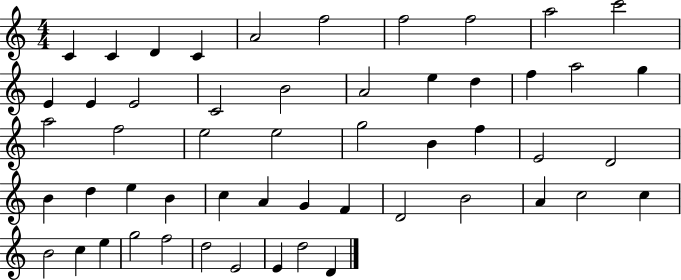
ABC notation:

X:1
T:
M:4/4
L:1/8
K:C
C2 C2 D2 C2 | A4 f4 | f4 f4 | a4 c'4 |
E2 E2 E4 | C4 B4 | A4 e2 d2 | f2 a4 g2 |
a4 f4 | e4 e4 | g4 B2 f2 | E4 D4 |
B2 d2 e2 B2 | c2 A2 G2 F2 | D4 B4 | A2 c4 c2 |
B4 c2 e2 | g4 f4 | d4 E4 | E2 d4 D2 |]